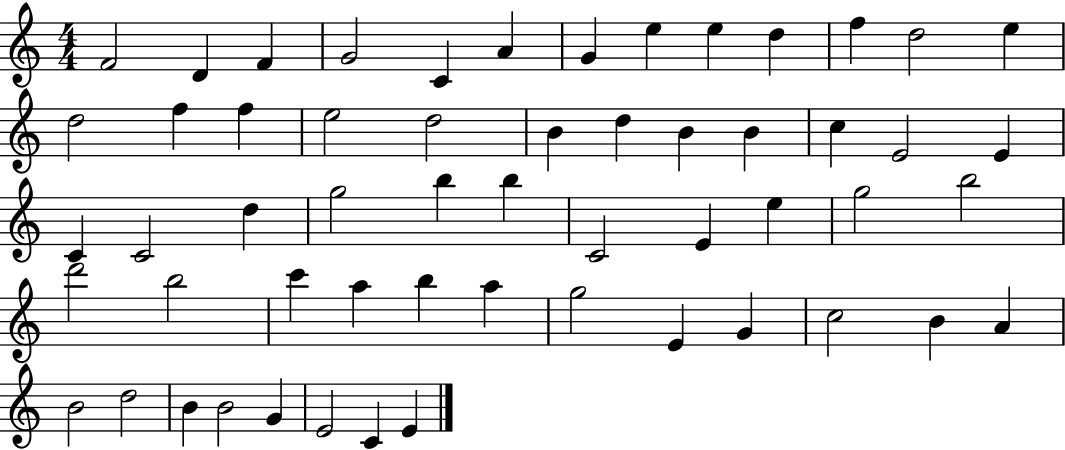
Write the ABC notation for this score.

X:1
T:
M:4/4
L:1/8
K:C
F4 D2 F2 | G4 C2 A2 | G2 e2 e2 d2 | f2 d4 e2 |
d4 f2 f2 | e4 d4 | B2 d2 B2 B2 | c2 E4 E2 |
C2 C4 d2 | g4 b2 b2 | C4 E2 e2 | g4 b4 |
d'4 b4 | c'2 a2 b2 a2 | g4 E2 G2 | c4 B2 A2 |
B4 d4 | B2 B4 G2 | E4 C2 E2 |]